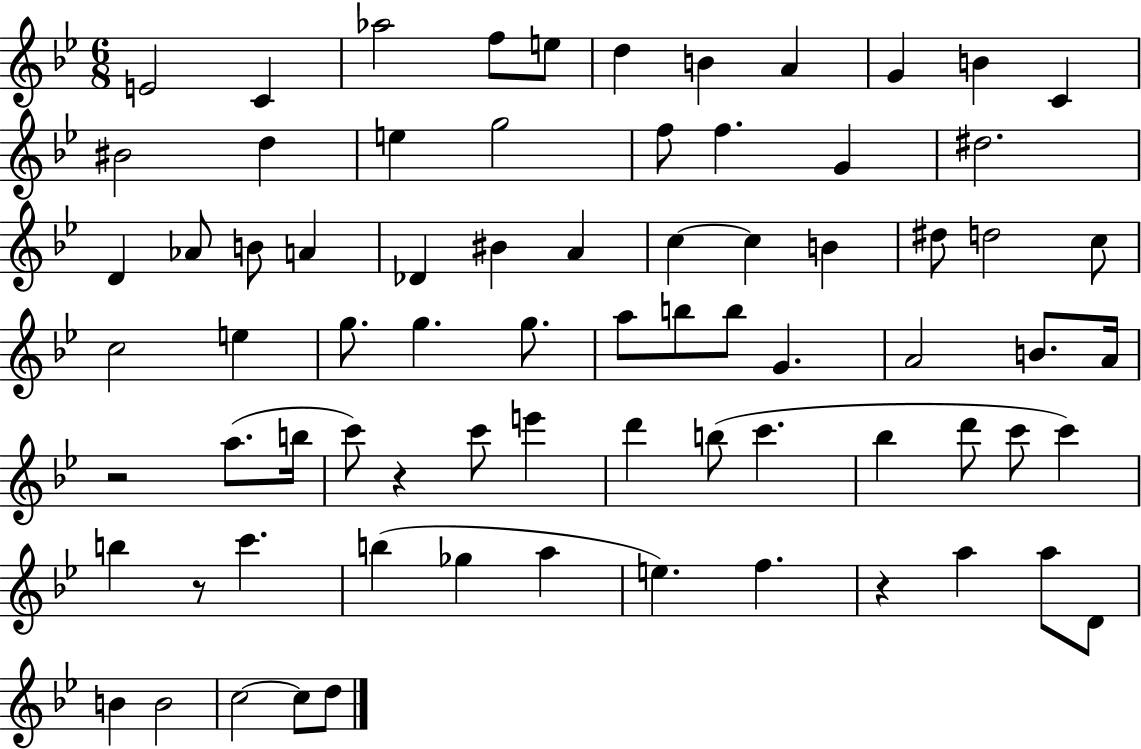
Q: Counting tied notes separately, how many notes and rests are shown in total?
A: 75